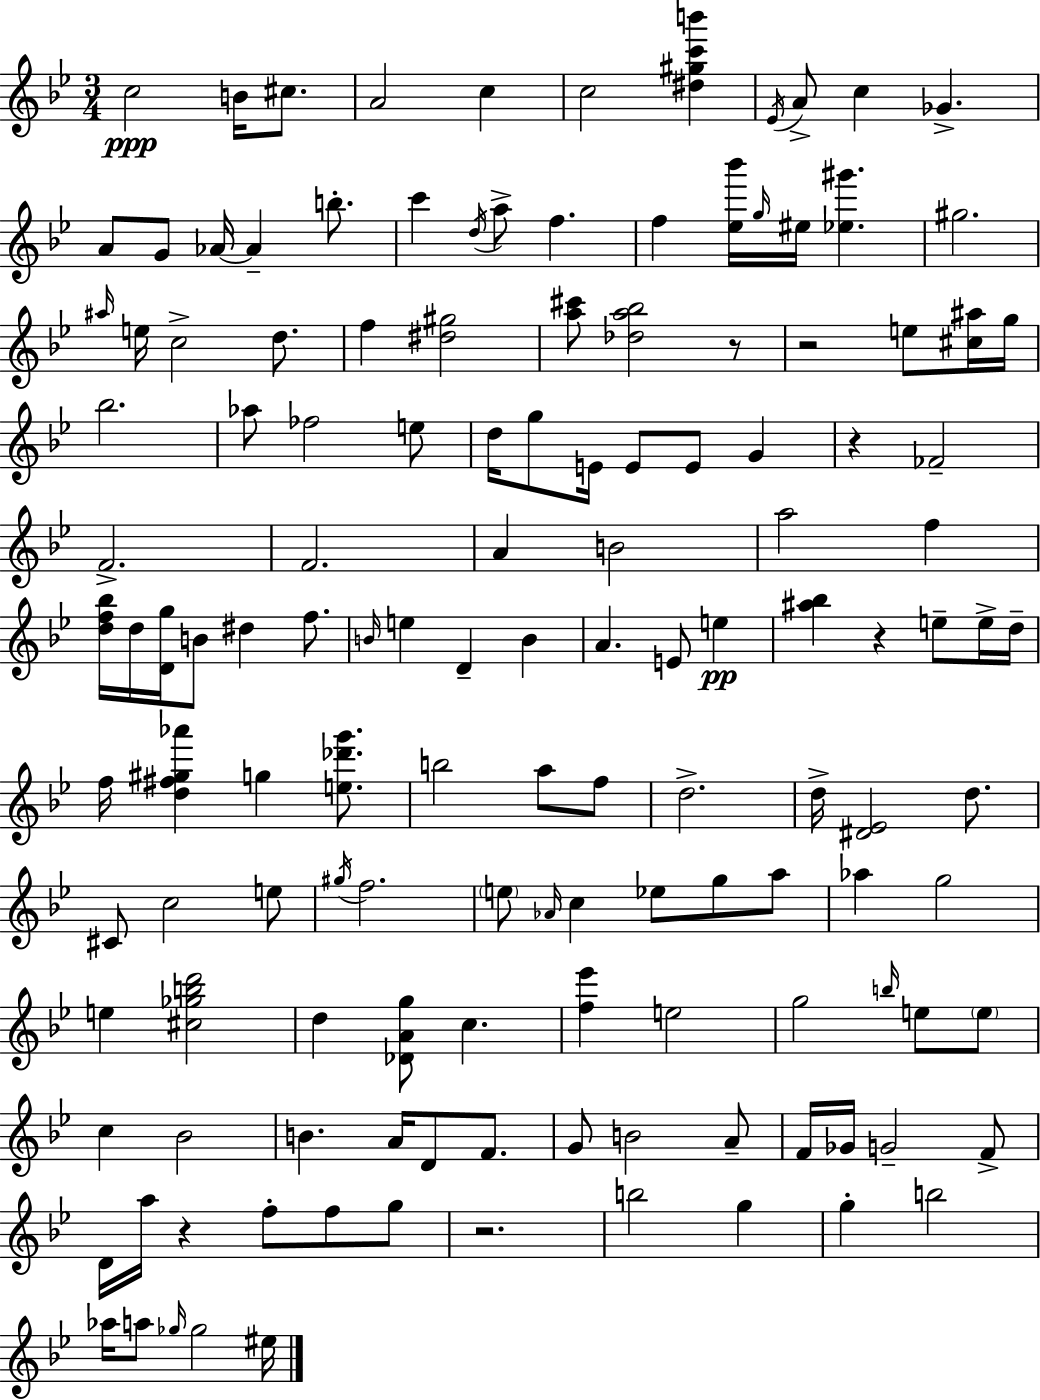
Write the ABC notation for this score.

X:1
T:
M:3/4
L:1/8
K:Bb
!ppp!c4 =B/2 ^c3/2 | A4 c2 | c4 [^d^gc'=b']2 | {/E/2} !accent!A c2 !accent!_G3 |
A G _A/2- !tenuto!_A2 .=b3/2 | c'2 {/d/2} !accent!a f3 | f2 [eb']/2 {g/2} ^e/2 [_e^g']3 | ^g6 |
{^a/2} =e/2 !accent!c4 d3/2 | f2 [^d^g]4 | [a^c'] [_dab]4 z | z4 =e [^c^a]/2 g/2 |
b6 | _a _f4 =e | d/2 g =E/2 =E =E G2 | z2 !tenuto!_F4 |
!accent!F6 | F6 | A2 =B4 | a4 f2 |
[dfb]/2 d/2 [Dg]/2 =B ^d2 f3/2 | {=B/2} =e2 !tenuto!D2 =B2 | A3 =E !pp!=e2 | [^ab]2 z2 !tenuto!=e !accent!=e/2 !tenuto!d/2 |
f/2 [d^f^g_a']2 =g2 [=e_d'=g']3/2 | =b4 a f | !accent!d6 | !accent!d/2 [^DE]4 =d3/2 |
^C =c4 =e | {/^g/2} f6 | =e {_A/2} c2 _e g =a | _a2 g4 |
=e2 [^c_g=bd']4 | d2 [_DAg] c3 | [fe']2 =e4 | g4 {=b/2} =e =e |
c2 B4 | =B3 A/2 D F3/2 | G =B4 !tenuto!A | F/2 _G/2 !tenuto!=G4 !accent!F |
D/2 a/2 z2 .f f g | z6 | =b4 g2 | .g2 =b4 |
_a/2 =a {_g/2} _g4 ^e/2 |]